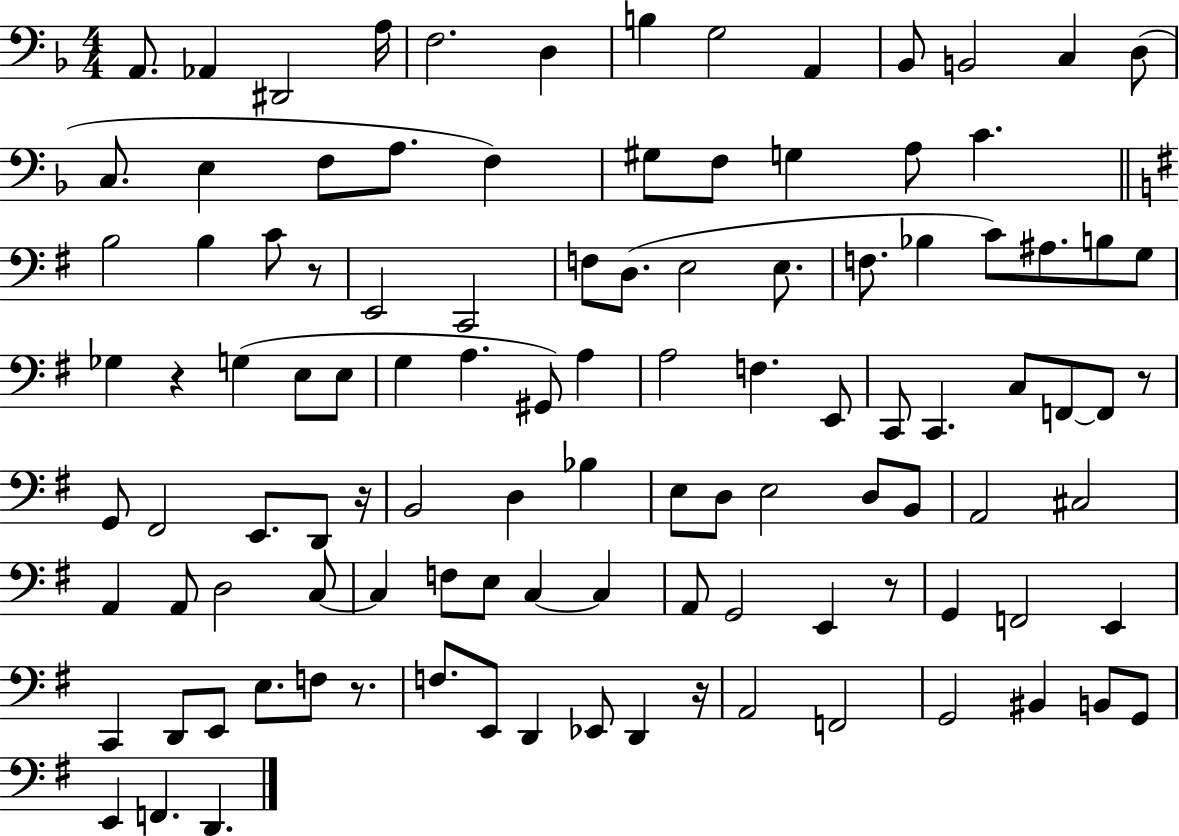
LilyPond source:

{
  \clef bass
  \numericTimeSignature
  \time 4/4
  \key f \major
  a,8. aes,4 dis,2 a16 | f2. d4 | b4 g2 a,4 | bes,8 b,2 c4 d8( | \break c8. e4 f8 a8. f4) | gis8 f8 g4 a8 c'4. | \bar "||" \break \key g \major b2 b4 c'8 r8 | e,2 c,2 | f8 d8.( e2 e8. | f8. bes4 c'8) ais8. b8 g8 | \break ges4 r4 g4( e8 e8 | g4 a4. gis,8) a4 | a2 f4. e,8 | c,8 c,4. c8 f,8~ f,8 r8 | \break g,8 fis,2 e,8. d,8 r16 | b,2 d4 bes4 | e8 d8 e2 d8 b,8 | a,2 cis2 | \break a,4 a,8 d2 c8~ | c4 f8 e8 c4~ c4 | a,8 g,2 e,4 r8 | g,4 f,2 e,4 | \break c,4 d,8 e,8 e8. f8 r8. | f8. e,8 d,4 ees,8 d,4 r16 | a,2 f,2 | g,2 bis,4 b,8 g,8 | \break e,4 f,4. d,4. | \bar "|."
}